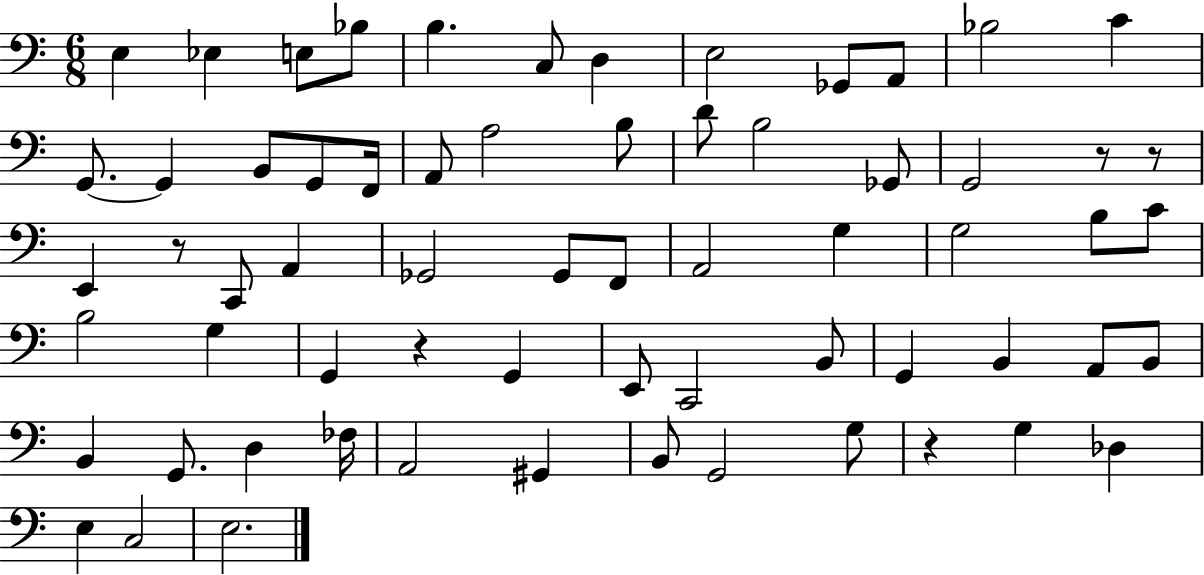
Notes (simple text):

E3/q Eb3/q E3/e Bb3/e B3/q. C3/e D3/q E3/h Gb2/e A2/e Bb3/h C4/q G2/e. G2/q B2/e G2/e F2/s A2/e A3/h B3/e D4/e B3/h Gb2/e G2/h R/e R/e E2/q R/e C2/e A2/q Gb2/h Gb2/e F2/e A2/h G3/q G3/h B3/e C4/e B3/h G3/q G2/q R/q G2/q E2/e C2/h B2/e G2/q B2/q A2/e B2/e B2/q G2/e. D3/q Fb3/s A2/h G#2/q B2/e G2/h G3/e R/q G3/q Db3/q E3/q C3/h E3/h.